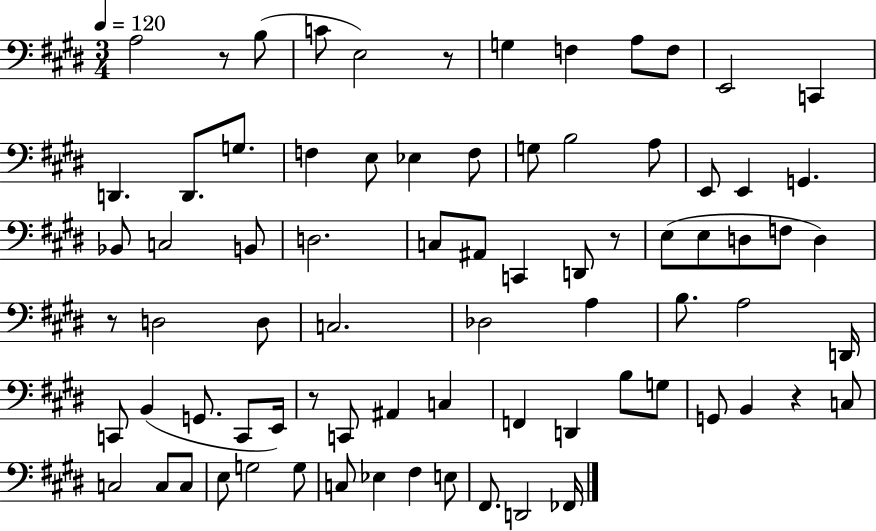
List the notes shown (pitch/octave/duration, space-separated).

A3/h R/e B3/e C4/e E3/h R/e G3/q F3/q A3/e F3/e E2/h C2/q D2/q. D2/e. G3/e. F3/q E3/e Eb3/q F3/e G3/e B3/h A3/e E2/e E2/q G2/q. Bb2/e C3/h B2/e D3/h. C3/e A#2/e C2/q D2/e R/e E3/e E3/e D3/e F3/e D3/q R/e D3/h D3/e C3/h. Db3/h A3/q B3/e. A3/h D2/s C2/e B2/q G2/e. C2/e E2/s R/e C2/e A#2/q C3/q F2/q D2/q B3/e G3/e G2/e B2/q R/q C3/e C3/h C3/e C3/e E3/e G3/h G3/e C3/e Eb3/q F#3/q E3/e F#2/e. D2/h Fb2/s